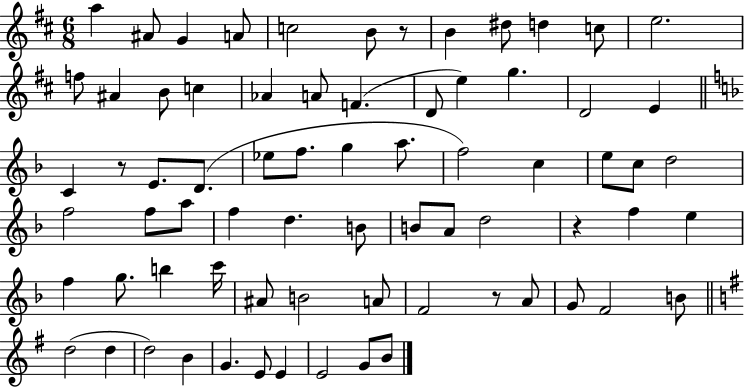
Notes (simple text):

A5/q A#4/e G4/q A4/e C5/h B4/e R/e B4/q D#5/e D5/q C5/e E5/h. F5/e A#4/q B4/e C5/q Ab4/q A4/e F4/q. D4/e E5/q G5/q. D4/h E4/q C4/q R/e E4/e. D4/e. Eb5/e F5/e. G5/q A5/e. F5/h C5/q E5/e C5/e D5/h F5/h F5/e A5/e F5/q D5/q. B4/e B4/e A4/e D5/h R/q F5/q E5/q F5/q G5/e. B5/q C6/s A#4/e B4/h A4/e F4/h R/e A4/e G4/e F4/h B4/e D5/h D5/q D5/h B4/q G4/q. E4/e E4/q E4/h G4/e B4/e